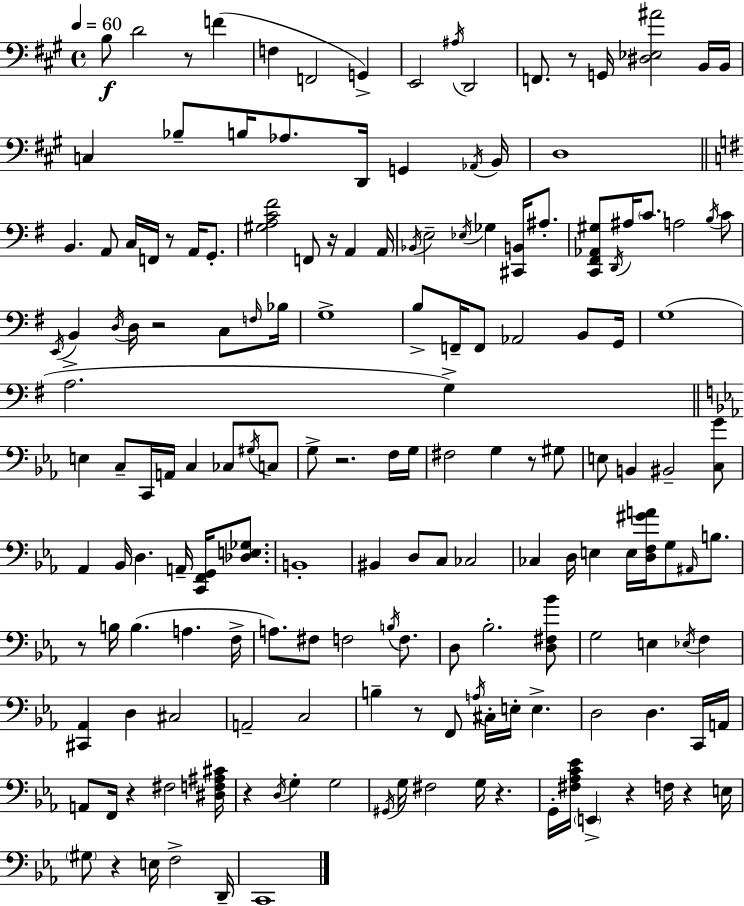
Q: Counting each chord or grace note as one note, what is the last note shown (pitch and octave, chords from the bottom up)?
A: C2